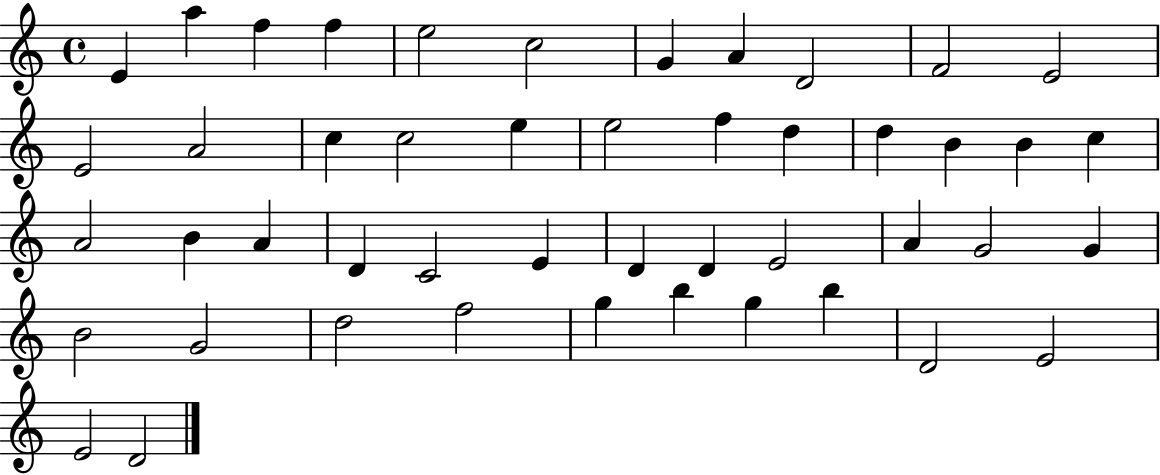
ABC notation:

X:1
T:
M:C
L:1/8
K:C
E2 a2 f2 f2 | e4 c4 | G2 A2 D4 | F4 E4 |
E4 A4 | c2 c4 e2 | e4 f2 d2 | d2 B2 B2 c2 |
A4 B2 A2 | D2 C4 E2 | D2 D2 E4 | A2 G4 G2 |
B4 G4 | d4 f4 | g2 b2 g2 b2 | D4 E4 |
E4 D4 |]